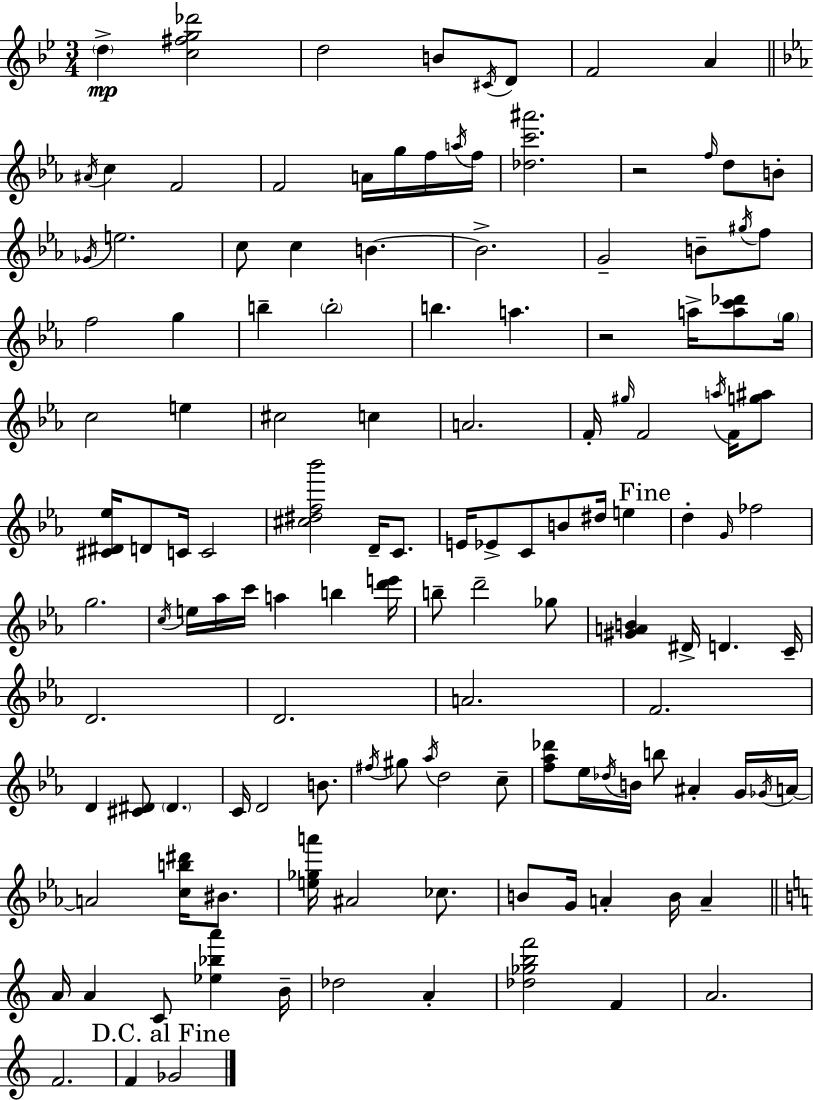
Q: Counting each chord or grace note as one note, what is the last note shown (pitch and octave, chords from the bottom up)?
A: Gb4